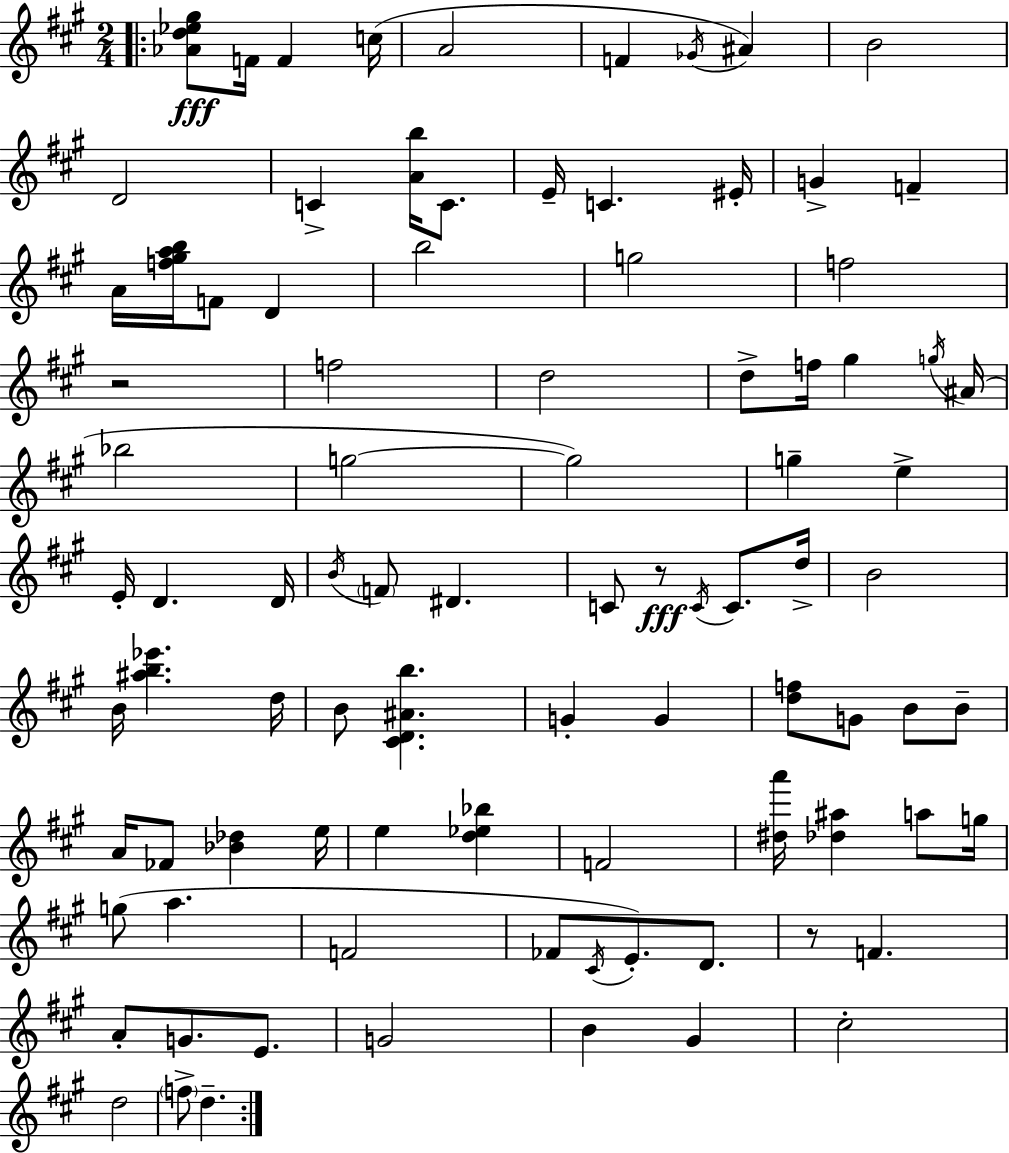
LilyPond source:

{
  \clef treble
  \numericTimeSignature
  \time 2/4
  \key a \major
  \repeat volta 2 { \bar ".|:" <aes' d'' ees'' gis''>8\fff f'16 f'4 c''16( | a'2 | f'4 \acciaccatura { ges'16 } ais'4) | b'2 | \break d'2 | c'4-> <a' b''>16 c'8. | e'16-- c'4. eis'16-. | g'4-> f'4-- | \break a'16 <f'' gis'' a'' b''>16 f'8 d'4 | b''2 | g''2 | f''2 | \break r2 | f''2 | d''2 | d''8-> f''16 gis''4 \acciaccatura { g''16 } ais'16( | \break bes''2 | g''2~ | g''2) | g''4-- e''4-> | \break e'16-. d'4. d'16 | \acciaccatura { b'16 } \parenthesize f'8 dis'4. | c'8 r8\fff \acciaccatura { c'16 } c'8. d''16-> | b'2 | \break b'16 <ais'' b'' ees'''>4. d''16 | b'8 <cis' d' ais' b''>4. | g'4-. g'4 | <d'' f''>8 g'8 b'8 b'8-- | \break a'16 fes'8 <bes' des''>4 e''16 | e''4 <d'' ees'' bes''>4 | f'2 | <dis'' a'''>16 <des'' ais''>4 a''8 g''16 | \break g''8( a''4. | f'2 | fes'8 \acciaccatura { cis'16 } e'8.-.) d'8. | r8 f'4. | \break a'8-. g'8. e'8. | g'2 | b'4 gis'4 | cis''2-. | \break d''2 | \parenthesize f''8-> d''4.-- | }
}